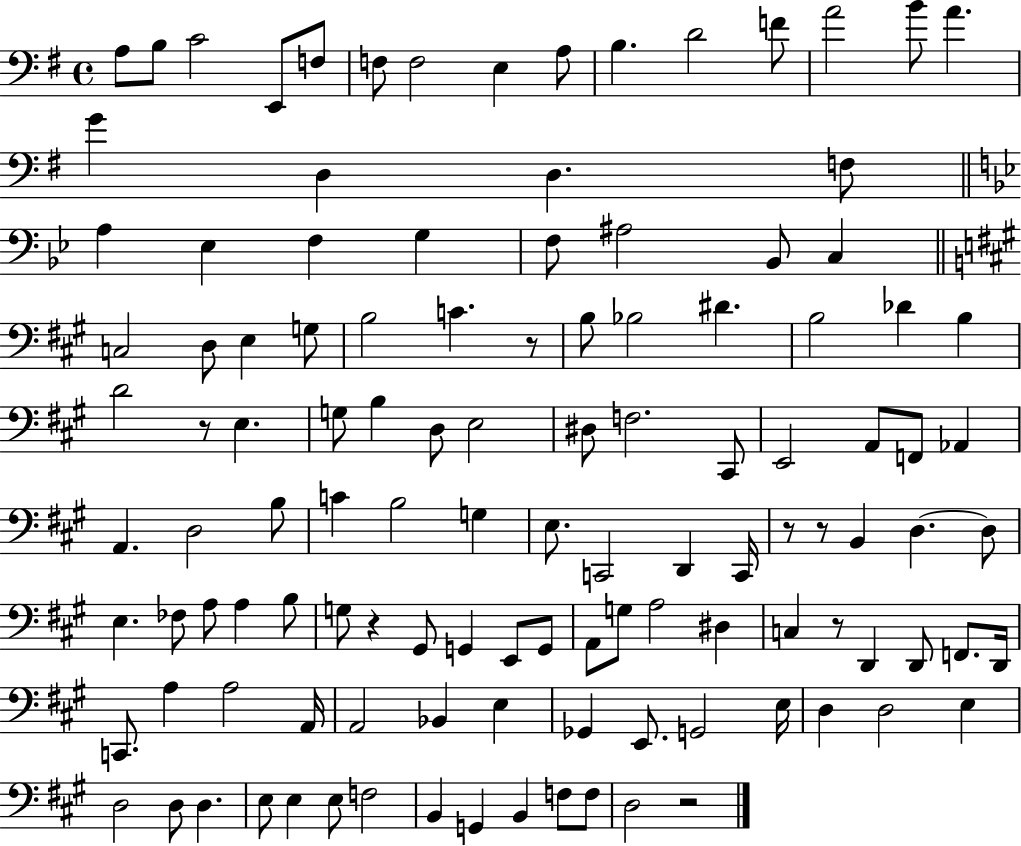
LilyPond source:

{
  \clef bass
  \time 4/4
  \defaultTimeSignature
  \key g \major
  a8 b8 c'2 e,8 f8 | f8 f2 e4 a8 | b4. d'2 f'8 | a'2 b'8 a'4. | \break g'4 d4 d4. f8 | \bar "||" \break \key g \minor a4 ees4 f4 g4 | f8 ais2 bes,8 c4 | \bar "||" \break \key a \major c2 d8 e4 g8 | b2 c'4. r8 | b8 bes2 dis'4. | b2 des'4 b4 | \break d'2 r8 e4. | g8 b4 d8 e2 | dis8 f2. cis,8 | e,2 a,8 f,8 aes,4 | \break a,4. d2 b8 | c'4 b2 g4 | e8. c,2 d,4 c,16 | r8 r8 b,4 d4.~ d8 | \break e4. fes8 a8 a4 b8 | g8 r4 gis,8 g,4 e,8 g,8 | a,8 g8 a2 dis4 | c4 r8 d,4 d,8 f,8. d,16 | \break c,8. a4 a2 a,16 | a,2 bes,4 e4 | ges,4 e,8. g,2 e16 | d4 d2 e4 | \break d2 d8 d4. | e8 e4 e8 f2 | b,4 g,4 b,4 f8 f8 | d2 r2 | \break \bar "|."
}